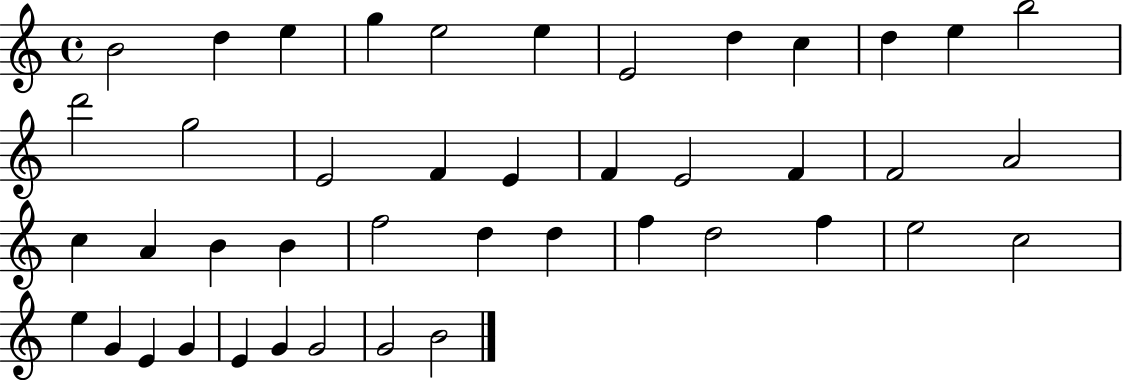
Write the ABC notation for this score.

X:1
T:
M:C
L:1/8
K:C
B4 d2 e2 | g2 e4 e2 | E4 d2 c2 | d2 e2 b4 |
d'4 g4 | E4 F2 E2 | F2 E4 F2 | F4 A4 |
c2 A2 B2 B2 | f4 d2 d2 | f2 d4 f2 | e4 c4 |
e2 G2 E2 G2 | E2 G2 G4 | G4 B4 |]